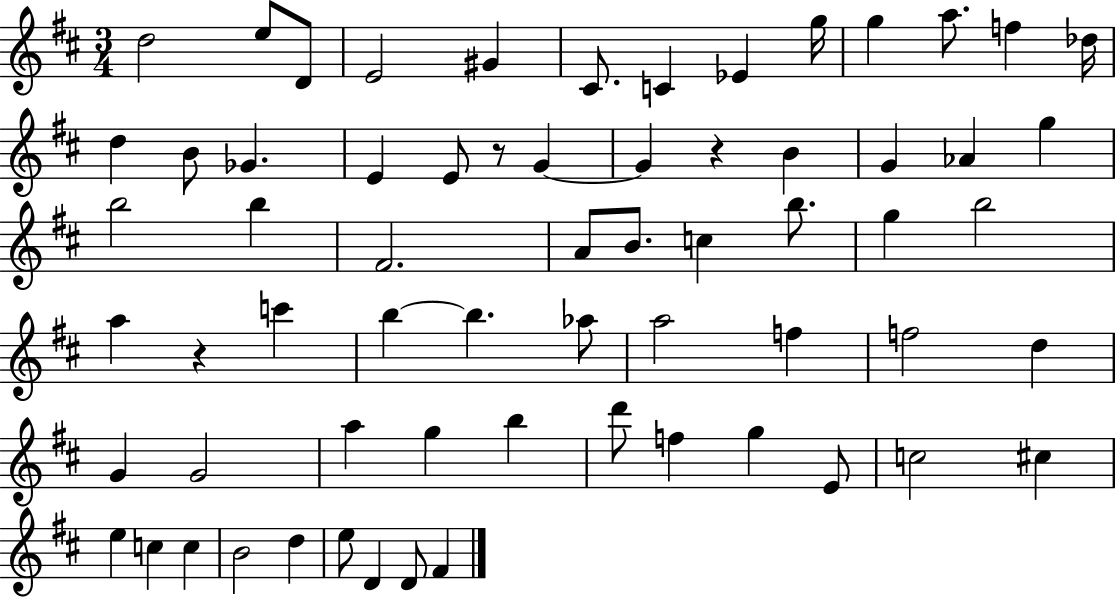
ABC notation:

X:1
T:
M:3/4
L:1/8
K:D
d4 e D | E4 ^G2 | C3/2 =C2 _E2 g/2 | g2 a3/2 =f2 _d/2 |
d2 B _G3 | E2 E z G2- | G2 z2 B2 | G2 _A2 g2 |
b4 b2 | F6 | A B3/2 =c2 b3/2 | g2 b4 |
a2 z2 =c'2 | b2- b3 _a | a4 =f2 | =f4 d2 |
G2 G4 | a2 g2 b2 | d' =f2 g2 E | =c4 ^c2 |
e2 =c2 =c2 | B4 d2 | e D2 D F2 |]